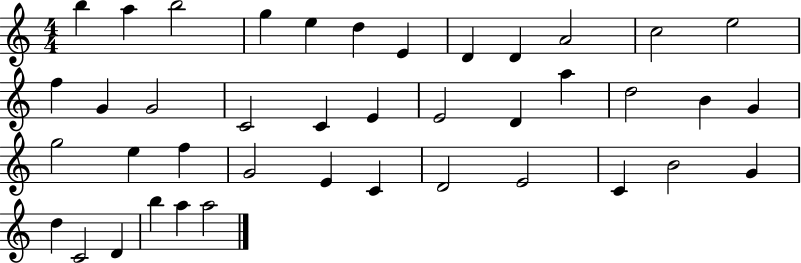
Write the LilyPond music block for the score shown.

{
  \clef treble
  \numericTimeSignature
  \time 4/4
  \key c \major
  b''4 a''4 b''2 | g''4 e''4 d''4 e'4 | d'4 d'4 a'2 | c''2 e''2 | \break f''4 g'4 g'2 | c'2 c'4 e'4 | e'2 d'4 a''4 | d''2 b'4 g'4 | \break g''2 e''4 f''4 | g'2 e'4 c'4 | d'2 e'2 | c'4 b'2 g'4 | \break d''4 c'2 d'4 | b''4 a''4 a''2 | \bar "|."
}